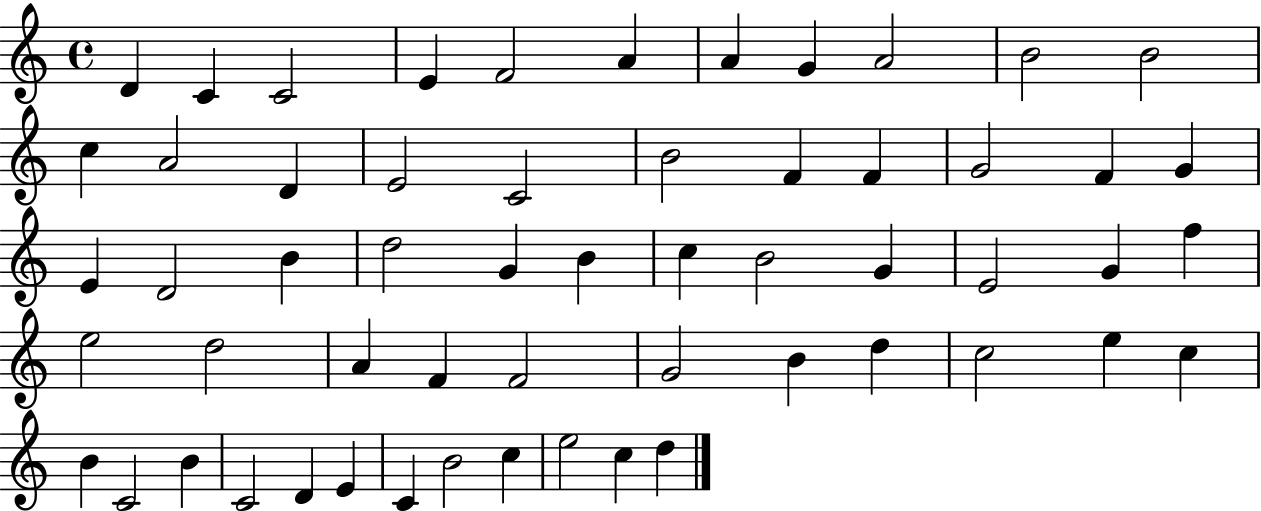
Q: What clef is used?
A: treble